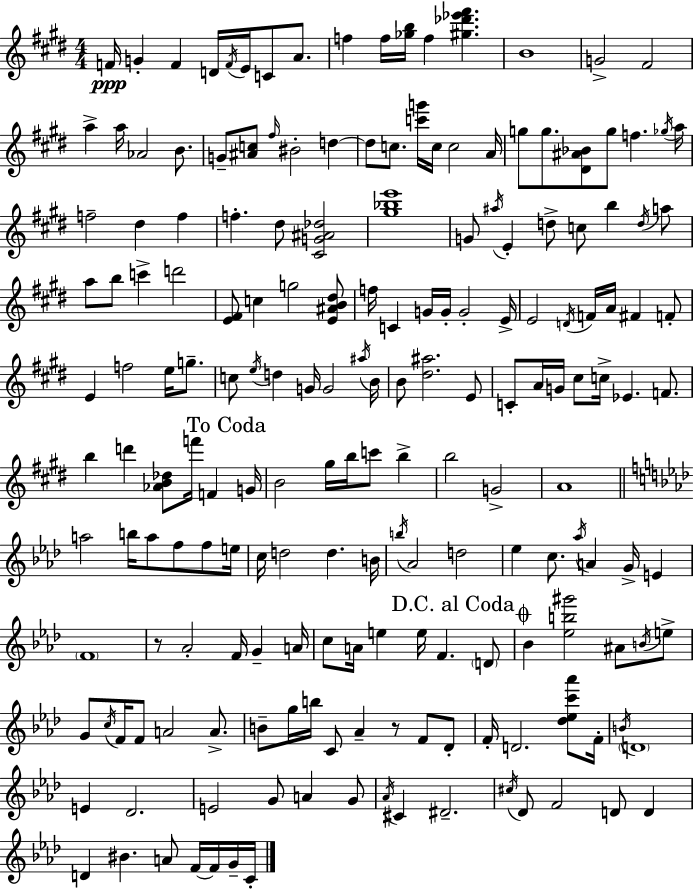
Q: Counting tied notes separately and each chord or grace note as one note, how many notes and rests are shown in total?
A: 185